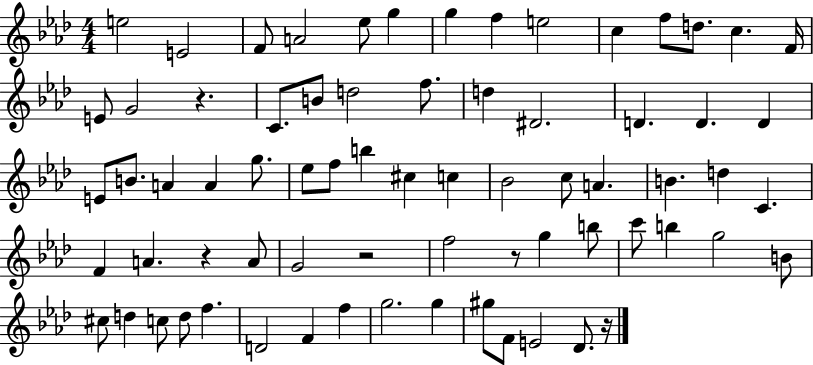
{
  \clef treble
  \numericTimeSignature
  \time 4/4
  \key aes \major
  e''2 e'2 | f'8 a'2 ees''8 g''4 | g''4 f''4 e''2 | c''4 f''8 d''8. c''4. f'16 | \break e'8 g'2 r4. | c'8. b'8 d''2 f''8. | d''4 dis'2. | d'4. d'4. d'4 | \break e'8 b'8. a'4 a'4 g''8. | ees''8 f''8 b''4 cis''4 c''4 | bes'2 c''8 a'4. | b'4. d''4 c'4. | \break f'4 a'4. r4 a'8 | g'2 r2 | f''2 r8 g''4 b''8 | c'''8 b''4 g''2 b'8 | \break cis''8 d''4 c''8 d''8 f''4. | d'2 f'4 f''4 | g''2. g''4 | gis''8 f'8 e'2 des'8. r16 | \break \bar "|."
}